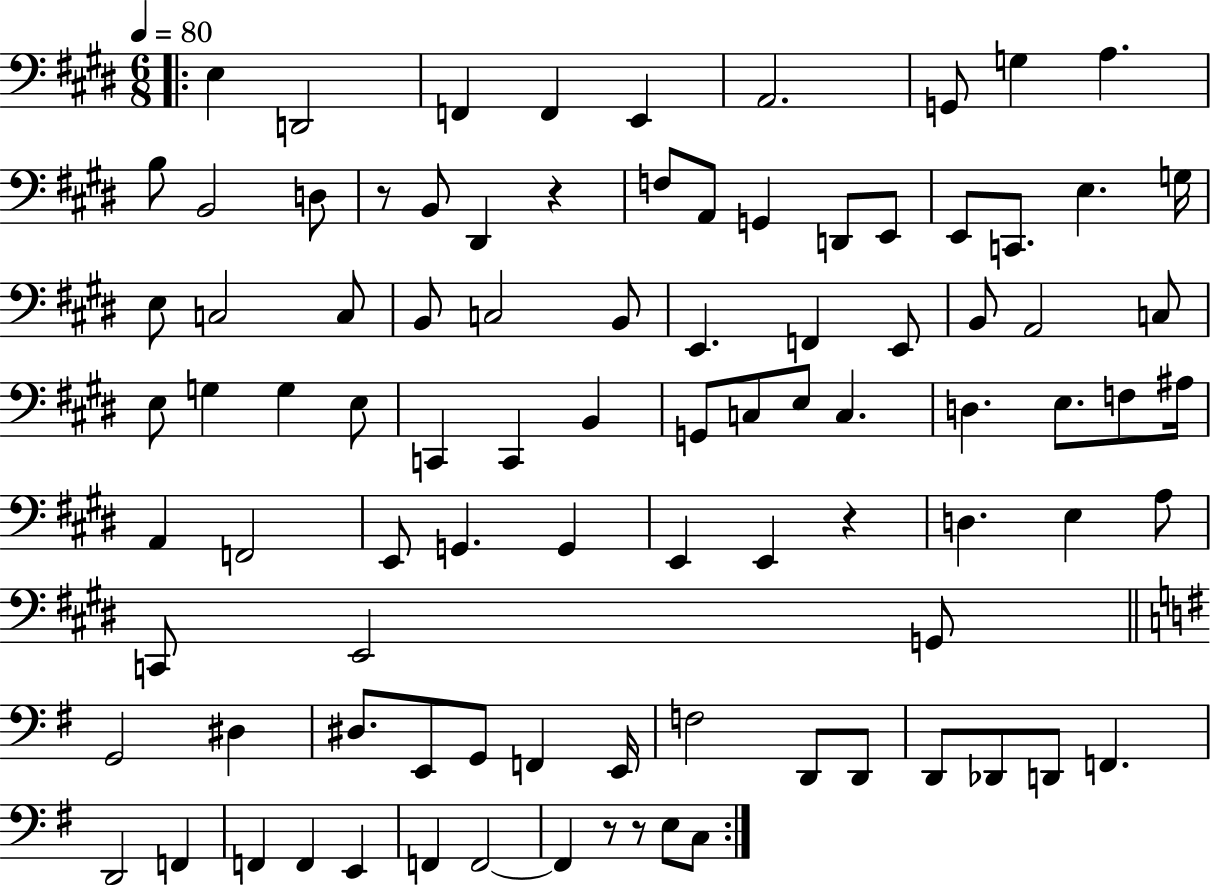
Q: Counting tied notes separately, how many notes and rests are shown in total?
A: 92